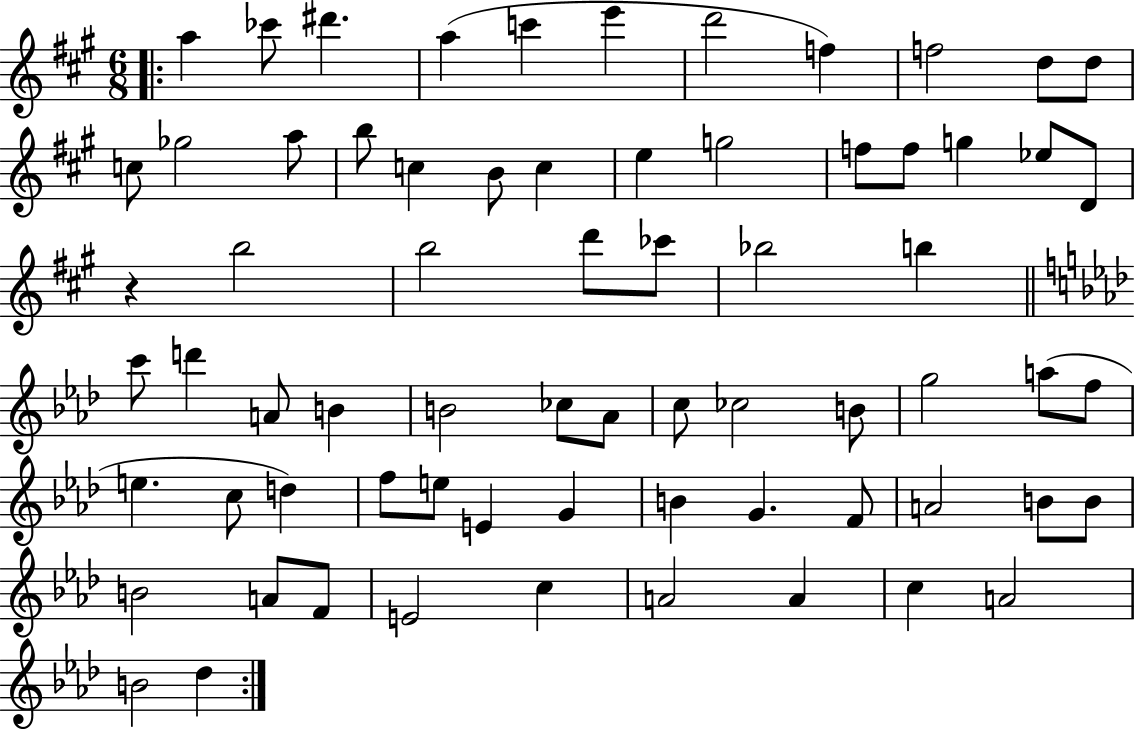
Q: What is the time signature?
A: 6/8